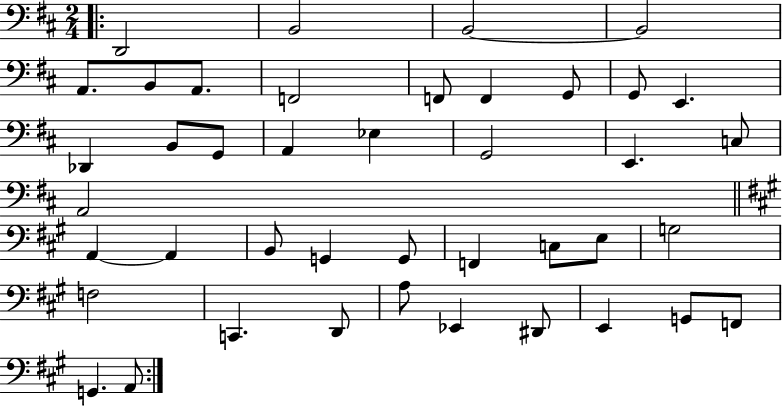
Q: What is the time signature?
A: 2/4